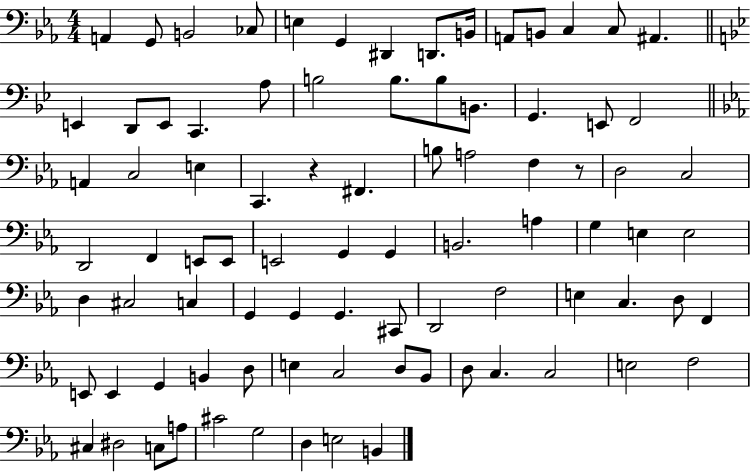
{
  \clef bass
  \numericTimeSignature
  \time 4/4
  \key ees \major
  a,4 g,8 b,2 ces8 | e4 g,4 dis,4 d,8. b,16 | a,8 b,8 c4 c8 ais,4. | \bar "||" \break \key bes \major e,4 d,8 e,8 c,4. a8 | b2 b8. b8 b,8. | g,4. e,8 f,2 | \bar "||" \break \key ees \major a,4 c2 e4 | c,4. r4 fis,4. | b8 a2 f4 r8 | d2 c2 | \break d,2 f,4 e,8 e,8 | e,2 g,4 g,4 | b,2. a4 | g4 e4 e2 | \break d4 cis2 c4 | g,4 g,4 g,4. cis,8 | d,2 f2 | e4 c4. d8 f,4 | \break e,8 e,4 g,4 b,4 d8 | e4 c2 d8 bes,8 | d8 c4. c2 | e2 f2 | \break cis4 dis2 c8 a8 | cis'2 g2 | d4 e2 b,4 | \bar "|."
}